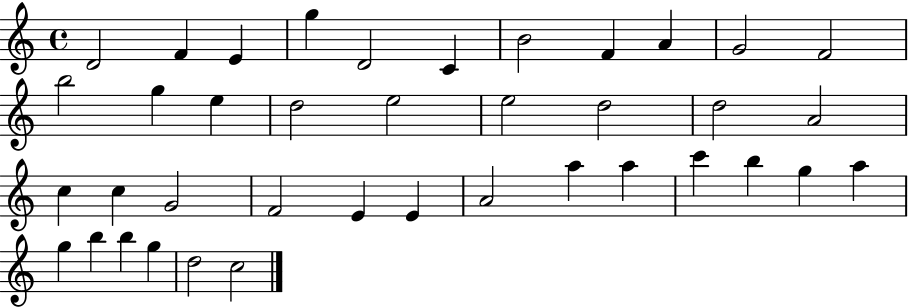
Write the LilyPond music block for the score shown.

{
  \clef treble
  \time 4/4
  \defaultTimeSignature
  \key c \major
  d'2 f'4 e'4 | g''4 d'2 c'4 | b'2 f'4 a'4 | g'2 f'2 | \break b''2 g''4 e''4 | d''2 e''2 | e''2 d''2 | d''2 a'2 | \break c''4 c''4 g'2 | f'2 e'4 e'4 | a'2 a''4 a''4 | c'''4 b''4 g''4 a''4 | \break g''4 b''4 b''4 g''4 | d''2 c''2 | \bar "|."
}